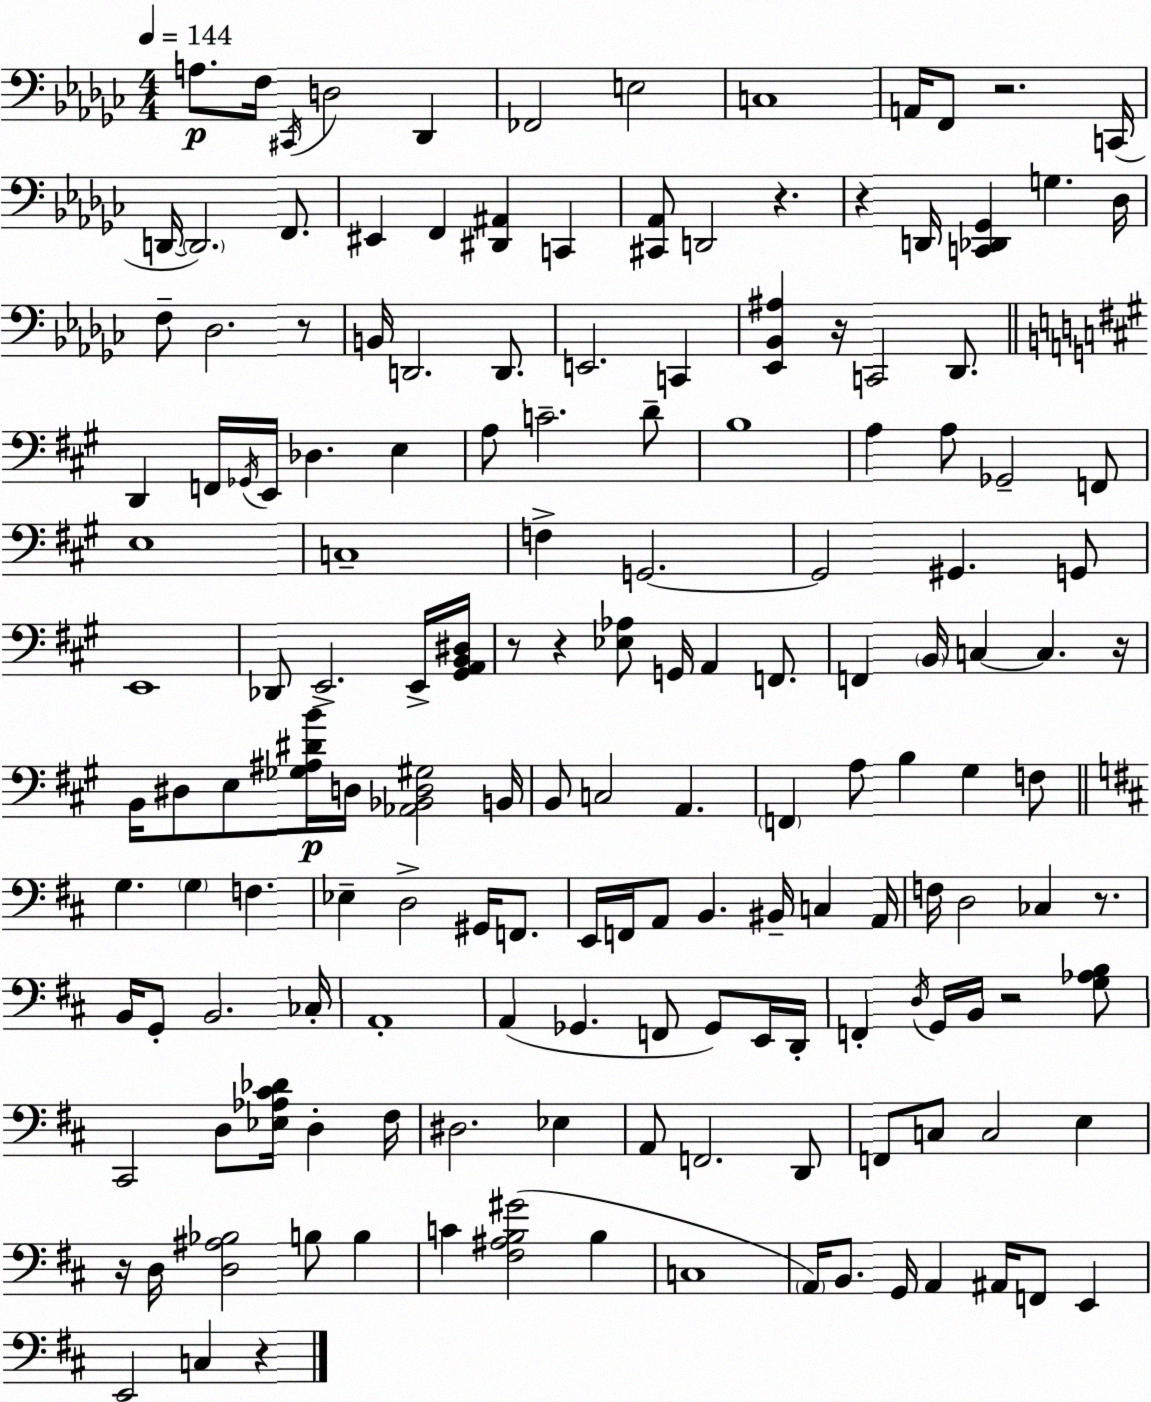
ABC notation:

X:1
T:
M:4/4
L:1/8
Q:1/4=144
K:Ebm clef=bass
!p!=A,3/2 F,/2 {/^C,,/2} =D,4 _D,,2 | _F,,4 =E,4 | =C,8 | =A,,/2 F,, z6 (=C,,/2 |
=D,,/2- =D,,6) F,,3/2 | ^E,,2 F,,2 [^D,,^A,,]2 =C,,2 | [^C,,A,,] =D,,4 z3 | z2 =D,,/2 [=C,,_D,,G,,]2 =G,3 _D,/2 |
!tenuto!F, D,6 z | =B,,/2 =D,,6 =D,,3/2 | =E,,6 =C,,2 | [E,,B,,^A,]2 z/2 =C,,4 D,,3/2 ||
K:A clef=bass
D,,2 =F,,/2 {/_G,,/2} E,,/2 _D,3 E,2 | A, !tenuto!=C6 !tenuto!D | B,8 | A,2 A, !tenuto!_G,,4 =F,, |
E,8 | !tenuto!=C,8 | !accent!=F,2 =G,,6- | =G,,4 ^G,,3 =G,, |
E,,8 | _D,, !accent!E,,6 !accent!E,,/2 [G,,A,,B,,^D,]/2 | z z2 [_E,_A,] =G,,/2 =A,,2 =F,,3/2 | =F,,2 B,,/2 =C,2- =C,3 z/2 |
B,,/2 ^D, E, !p![_G,^A,^DB]/2 =D,/2 [_A,,_B,,=D,^G,]4 =B,,/2 | B,, =C,4 A,,3 | =F,,2 A, B,2 G,2 =F, ||
K:D clef=bass
G,3 G,2 =F,3 | !tenuto!_E,2 !accent!D,4 ^G,,/2 =F,,3/2 | E,,/2 =F,,/2 A,, B,,3 !tenuto!^B,,/2 =C,2 A,,/2 | =F,/2 D,4 _C,2 z3/2 |
B,,/2 .G,, B,,6 ._C,/2 | .A,,8 | (A,,2 _G,,3 =F,, _G,,) E,,/2 .D,,/2 | .=F,,2 {/D,/2} G,,/2 B,,/2 z4 [G,_A,B,] |
C,,4 D, [_E,_A,C_D]/2 .=D,2 F,/2 | ^D,6 _E,2 | A,, =F,,6 D,, | =F,, =C, =C,4 E,2 |
z/2 D,/2 [D,^A,_B,]4 =B, =B,2 | =C2 ([F,^A,B,^G]4 B,2 | =C,8 | A,,/2) B,,3/2 G,,/2 A,,2 ^A,,/2 =F,, E,,2 |
E,,4 =C,2 z2 |]